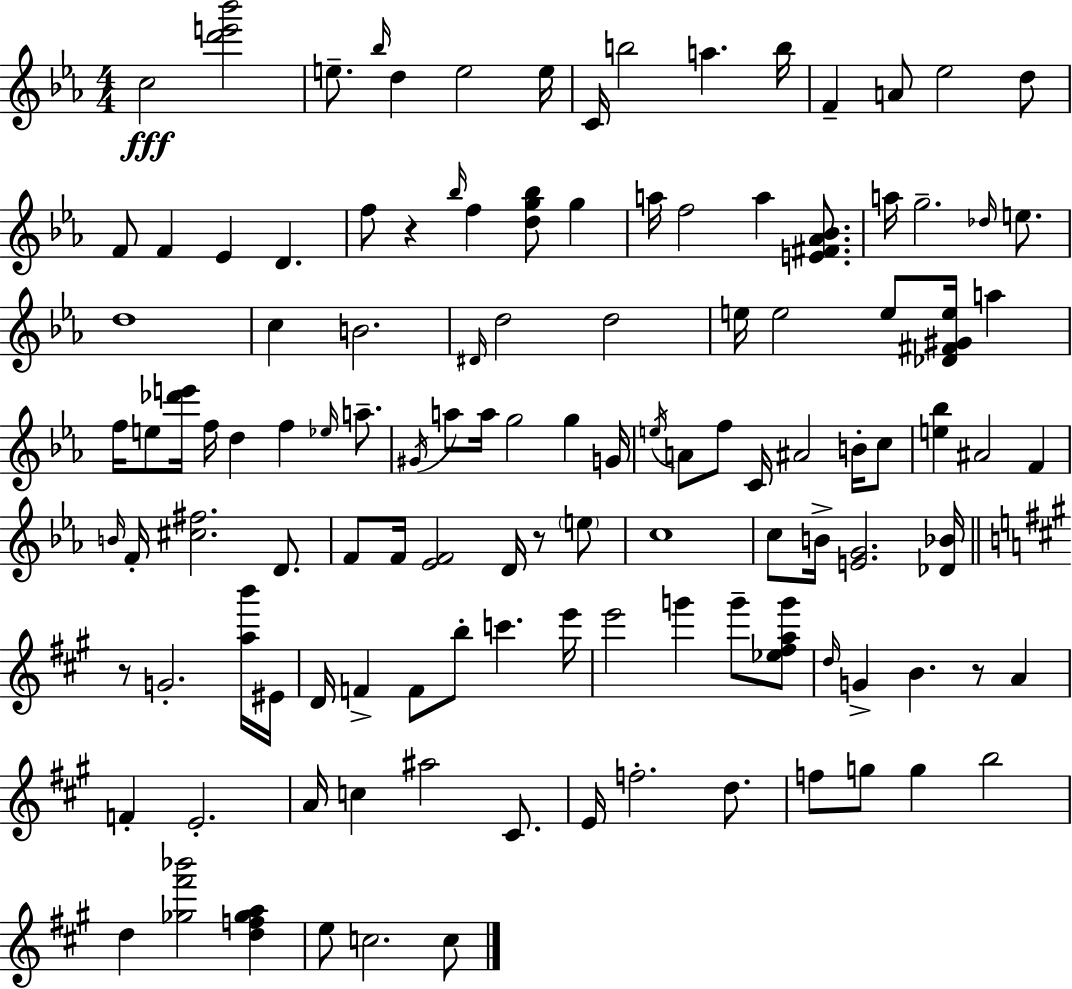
{
  \clef treble
  \numericTimeSignature
  \time 4/4
  \key c \minor
  c''2\fff <d''' e''' bes'''>2 | e''8.-- \grace { bes''16 } d''4 e''2 e''16 | c'16 b''2 a''4. b''16 | f'4-- a'8 ees''2 d''8 | \break f'8 f'4 ees'4 d'4. | f''8 r4 \grace { bes''16 } f''4 <d'' g'' bes''>8 g''4 | a''16 f''2 a''4 <e' fis' aes' bes'>8. | a''16 g''2.-- \grace { des''16 } e''8. | \break d''1 | c''4 b'2. | \grace { dis'16 } d''2 d''2 | e''16 e''2 e''8 <des' fis' gis' e''>16 a''4 | \break f''16 e''8 <des''' e'''>16 f''16 d''4 f''4 \grace { ees''16 } a''8.-- | \acciaccatura { gis'16 } a''8 a''16 g''2 g''4 g'16 | \acciaccatura { e''16 } a'8 f''8 c'16 ais'2 b'16-. c''8 | <e'' bes''>4 ais'2 f'4 | \break \grace { b'16 } f'16-. <cis'' fis''>2. d'8. | f'8 f'16 <ees' f'>2 d'16 r8 \parenthesize e''8 | c''1 | c''8 b'16-> <e' g'>2. <des' bes'>16 | \break \bar "||" \break \key a \major r8 g'2.-. <a'' b'''>16 eis'16 | d'16 f'4-> f'8 b''8-. c'''4. e'''16 | e'''2 g'''4 g'''8-- <ees'' fis'' a'' g'''>8 | \grace { d''16 } g'4-> b'4. r8 a'4 | \break f'4-. e'2.-. | a'16 c''4 ais''2 cis'8. | e'16 f''2.-. d''8. | f''8 g''8 g''4 b''2 | \break d''4 <ges'' fis''' bes'''>2 <d'' f'' ges'' a''>4 | e''8 c''2. c''8 | \bar "|."
}